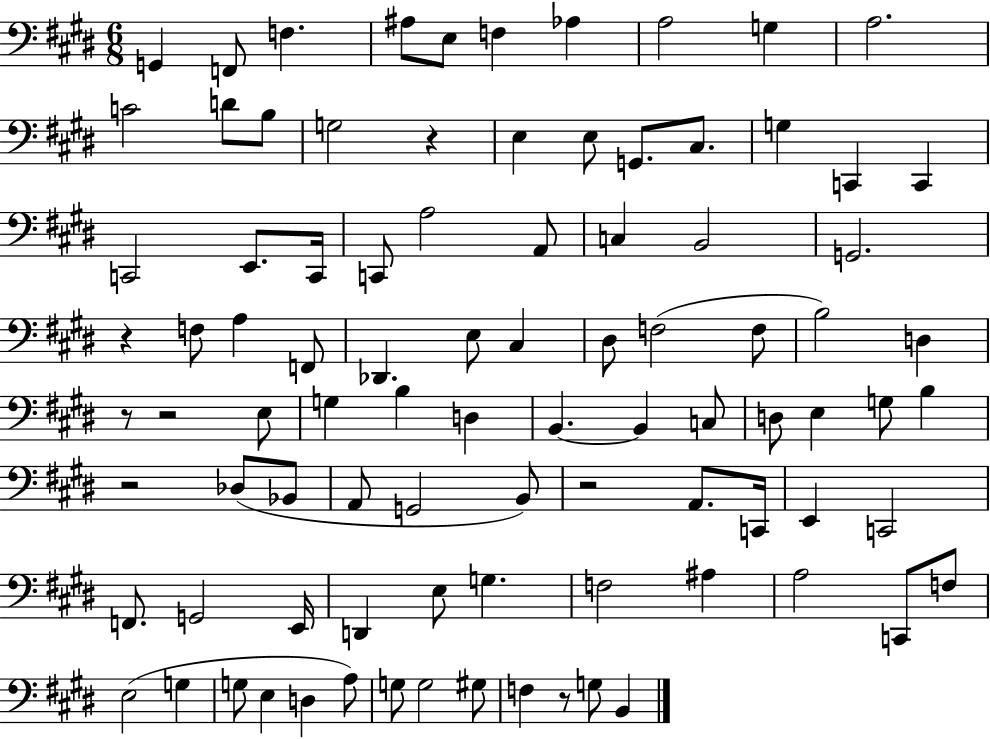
G2/q F2/e F3/q. A#3/e E3/e F3/q Ab3/q A3/h G3/q A3/h. C4/h D4/e B3/e G3/h R/q E3/q E3/e G2/e. C#3/e. G3/q C2/q C2/q C2/h E2/e. C2/s C2/e A3/h A2/e C3/q B2/h G2/h. R/q F3/e A3/q F2/e Db2/q. E3/e C#3/q D#3/e F3/h F3/e B3/h D3/q R/e R/h E3/e G3/q B3/q D3/q B2/q. B2/q C3/e D3/e E3/q G3/e B3/q R/h Db3/e Bb2/e A2/e G2/h B2/e R/h A2/e. C2/s E2/q C2/h F2/e. G2/h E2/s D2/q E3/e G3/q. F3/h A#3/q A3/h C2/e F3/e E3/h G3/q G3/e E3/q D3/q A3/e G3/e G3/h G#3/e F3/q R/e G3/e B2/q